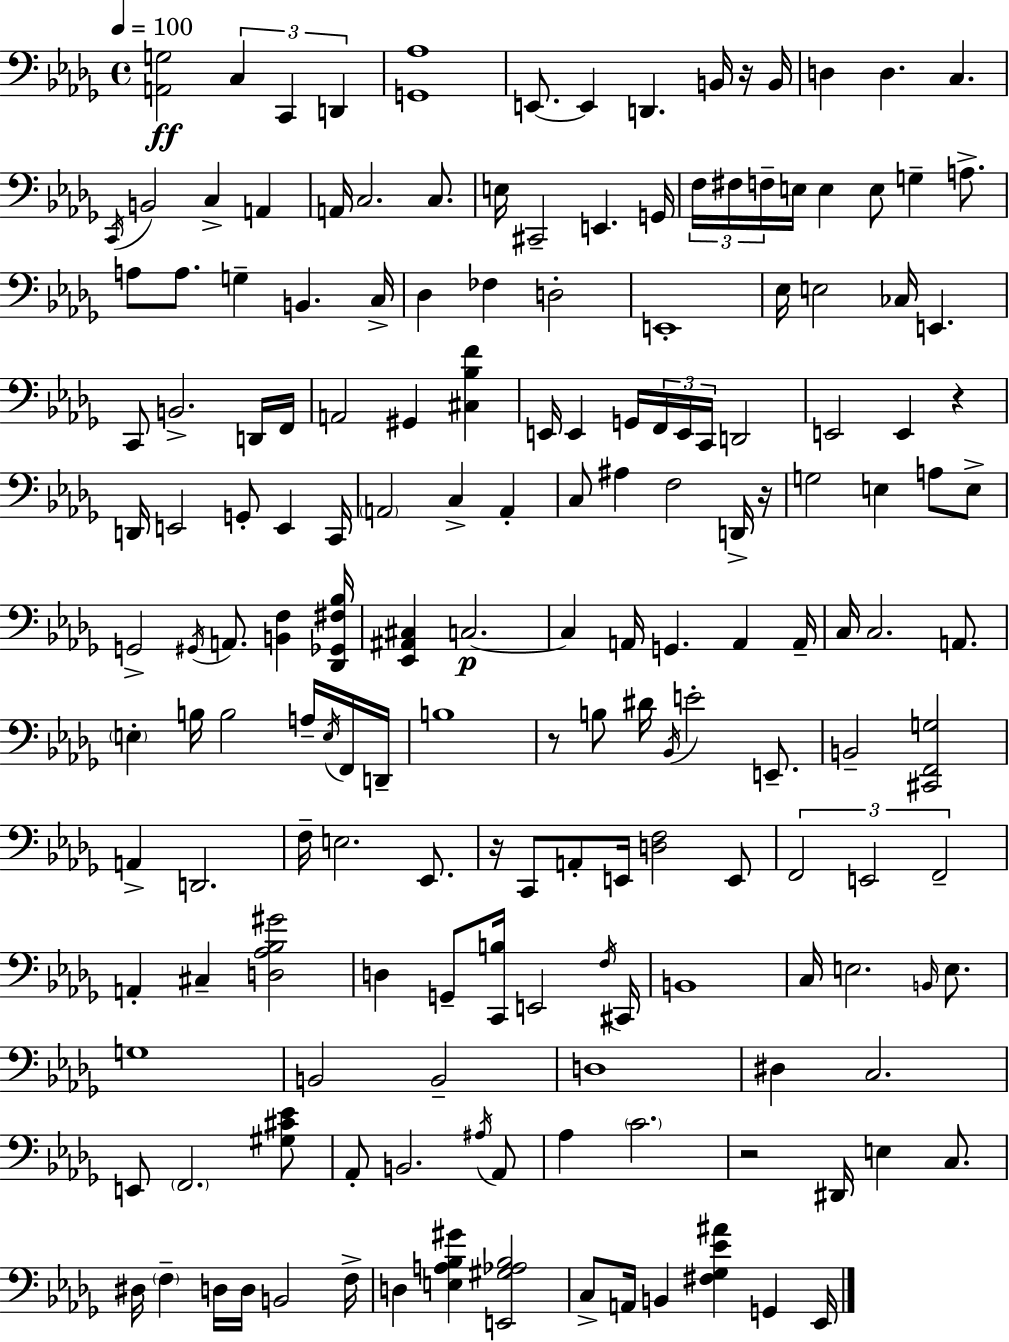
X:1
T:
M:C
L:1/8
Q:1/4=100
K:Bbm clef=bass
!ff![=A,,=G,]4 (3C,2 C,,2 =D,,2 | [=G,,A,]8 | =E,,3/2- =E,,2 =D,,3 =B,,/2 z/2 =B,,/2 | =D,2 =D,3 C,3 |
{/C,,/2} =B,,4 !accent!C,2 =A,,2 | =A,,/2 C,6 C,3/2 | =E,/2 !tenuto!^C,,4 =E,,3 =G,,/2 | (3F,/2 ^F,/2 !tenuto!=F,/2 =E,/2 =E,2 =E, !tenuto!=G,2 !accent!=A,3/2 |
=A, =A,3/2 !tenuto!=G,2 =B,,3 !accent!C,/2 | D,2 _F,2 .=D,4 | .=E,,8 | E,/2 =E,4 _C,/2 =E,,3 |
C,, !accent!=B,,6 =D,,/2 F,,/2 | =A,,4 ^G,,2 [^C,B,F]2 | =E,,/2 =E,,2 =G,,/2 (3F,,/2 =E,,/2 C,,/2 =D,,4 | =E,,4 =E,,2 z2 |
=D,,/2 =E,,4 .=G,, =E,,2 C,,/2 | =A,,4 !accent!C,2 .=A,,2 | C, ^A,2 F,4 !accent!=D,,/2 z/2 | =G,4 =E,2 =A, !accent!=E, |
!accent!=G,,4 {/^G,,/2} =A,,3/2 [=B,,F,]2 [D,,_G,,^F,_B,]/2 | [E,,^A,,^C,]2 !p!=C,6- | C,2 =A,,/2 =G,,3 =A,,2 !tenuto!=A,,/2 | C,/2 C,6 =A,,3/2 |
.=E,2 =B,/2 =B,4 !tenuto!=A,/2 {/=E,/2} F,,/2 !tenuto!=D,,/2 | =B,8 | z =B, ^D/2 {/_B,,/2} .=E4 !tenuto!=E,,3/2 | !tenuto!=B,,4 [^C,,F,,=G,]4 |
!accent!=A,,2 =D,,6 | !tenuto!F,/2 =E,6 _E,,3/2 | z/2 C,, .=A,, =E,,/2 [=D,F,]4 =E,, | (3F,,4 =E,,4 !tenuto!F,,4 |
.=A,,2 !tenuto!^C,2 [=D,_A,B,^G]4 | =D,2 !tenuto!=G,, [C,,=B,]/2 =E,,4 {/F,/2} ^C,,/2 | =B,,8 | C,/2 =E,6 {=B,,/2} =E,3/2 |
=G,8 | =B,,4 !tenuto!=B,,4 | =D,8 | ^D,2 C,6 |
=E,, F,,6 [^G,^C_E] | .A,, =B,,6 {/^A,/2} _A,, | A,2 C6 | z4 ^D,,/2 =E,2 C,3/2 |
^D,/2 !tenuto!F,2 =D,/2 =D,/2 =B,,4 !accent!F,/2 | =D,2 [=E,=A,B,^G]2 [=E,,^G,_A,B,]4 | !accent!C, =A,,/2 =B,,2 [^F,G,E^A]2 =G,,2 E,,/2 |]